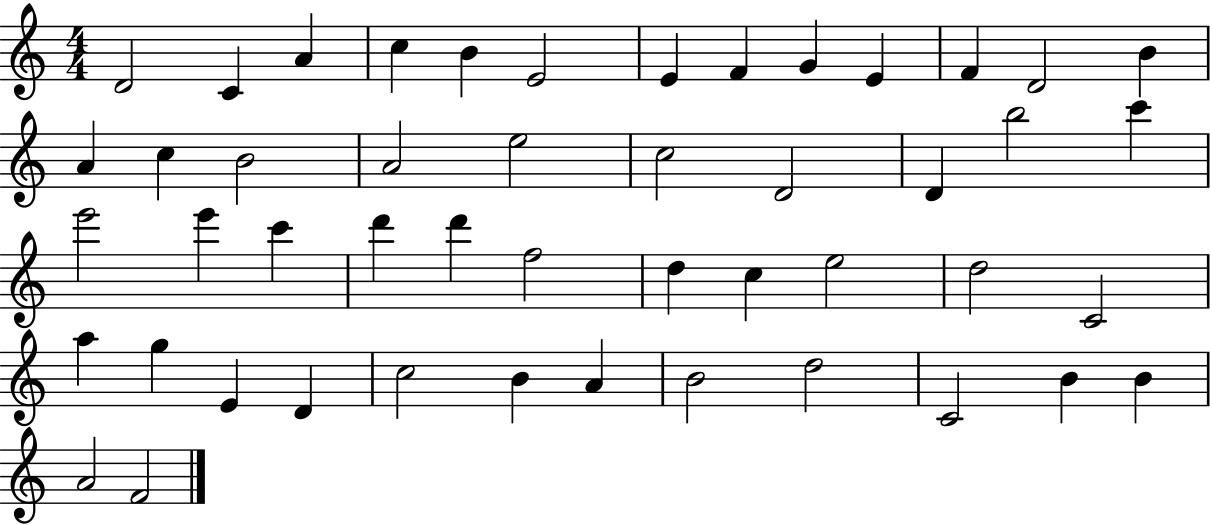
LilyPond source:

{
  \clef treble
  \numericTimeSignature
  \time 4/4
  \key c \major
  d'2 c'4 a'4 | c''4 b'4 e'2 | e'4 f'4 g'4 e'4 | f'4 d'2 b'4 | \break a'4 c''4 b'2 | a'2 e''2 | c''2 d'2 | d'4 b''2 c'''4 | \break e'''2 e'''4 c'''4 | d'''4 d'''4 f''2 | d''4 c''4 e''2 | d''2 c'2 | \break a''4 g''4 e'4 d'4 | c''2 b'4 a'4 | b'2 d''2 | c'2 b'4 b'4 | \break a'2 f'2 | \bar "|."
}